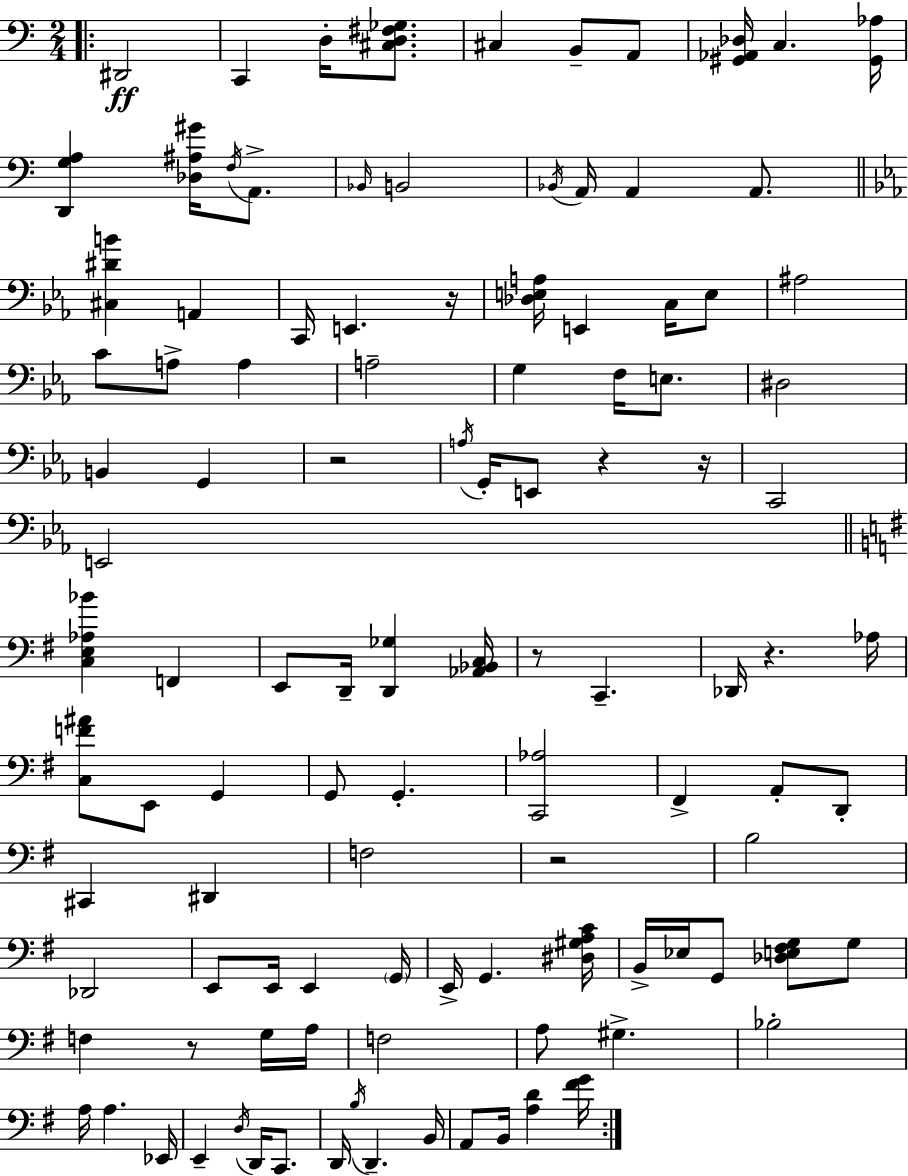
{
  \clef bass
  \numericTimeSignature
  \time 2/4
  \key c \major
  \repeat volta 2 { \bar ".|:" dis,2\ff | c,4 d16-. <cis d fis ges>8. | cis4 b,8-- a,8 | <gis, aes, des>16 c4. <gis, aes>16 | \break <d, g a>4 <des ais gis'>16 \acciaccatura { f16 } a,8.-> | \grace { bes,16 } b,2 | \acciaccatura { bes,16 } a,16 a,4 a,8. | \bar "||" \break \key ees \major <cis dis' b'>4 a,4 | c,16 e,4. r16 | <des e a>16 e,4 c16 e8 | ais2 | \break c'8 a8-> a4 | a2-- | g4 f16 e8. | dis2 | \break b,4 g,4 | r2 | \acciaccatura { a16 } g,16-. e,8 r4 r16 | c,2 | \break e,2 | \bar "||" \break \key e \minor <c e aes bes'>4 f,4 | e,8 d,16-- <d, ges>4 <aes, bes, c>16 | r8 c,4.-- | des,16 r4. aes16 | \break <c f' ais'>8 e,8 g,4 | g,8 g,4.-. | <c, aes>2 | fis,4-> a,8-. d,8-. | \break cis,4 dis,4 | f2 | r2 | b2 | \break des,2 | e,8 e,16 e,4 \parenthesize g,16 | e,16-> g,4. <dis gis a c'>16 | b,16-> ees16 g,8 <des e fis g>8 g8 | \break f4 r8 g16 a16 | f2 | a8 gis4.-> | bes2-. | \break a16 a4. ees,16 | e,4-- \acciaccatura { d16 } d,16 c,8. | d,16 \acciaccatura { b16 } d,4.-- b,16 | a,8 b,16 <a d'>4 <fis' g'>16 | \break }
}